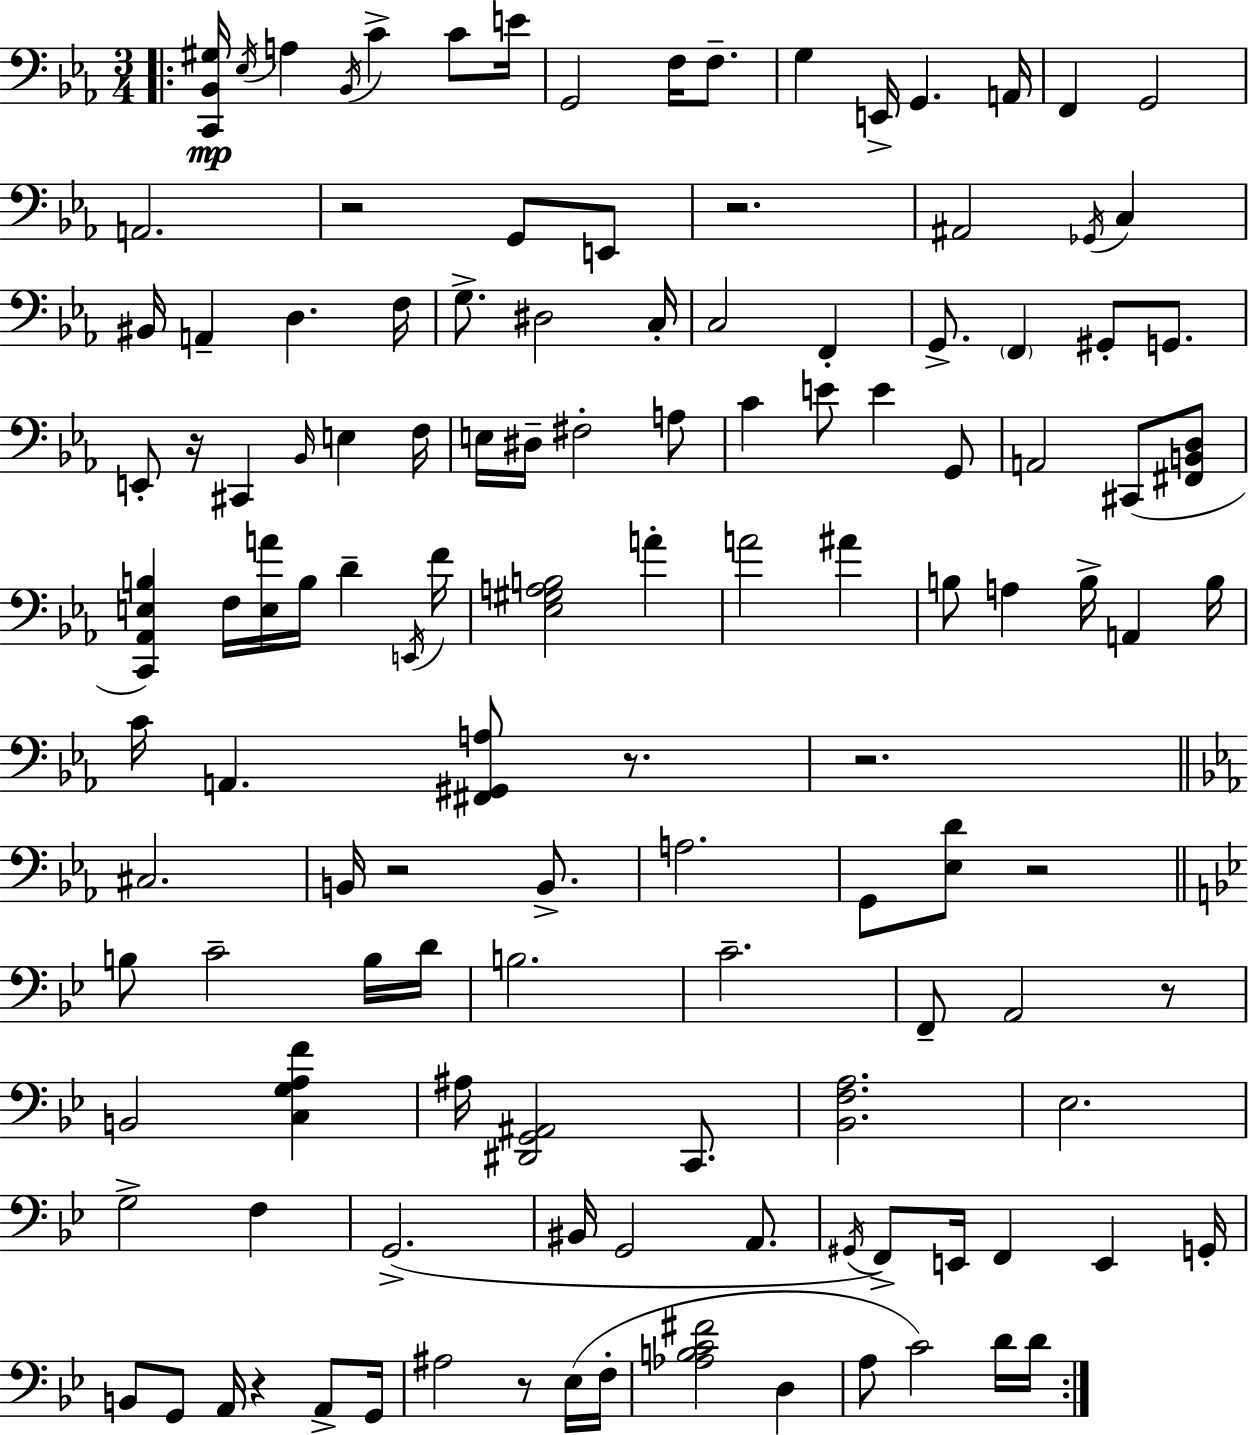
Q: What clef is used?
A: bass